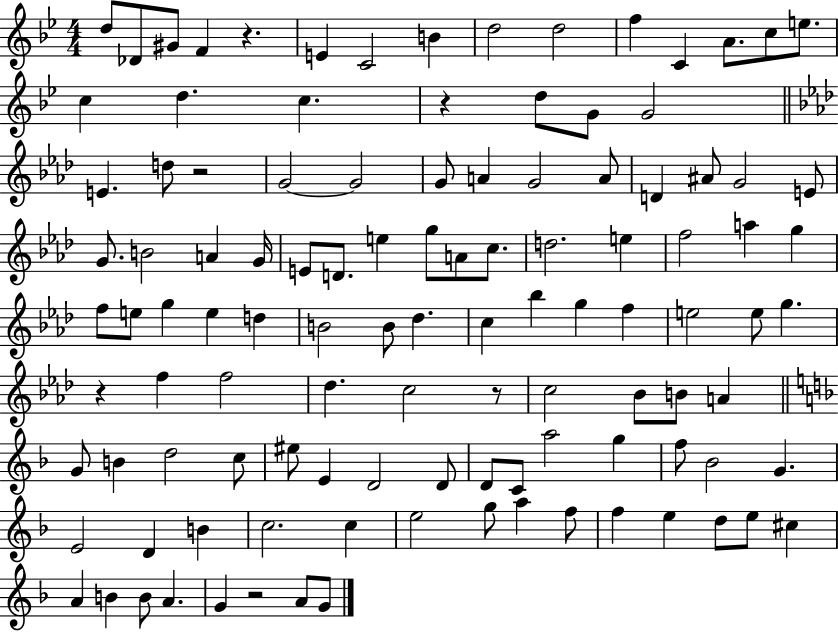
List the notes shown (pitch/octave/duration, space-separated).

D5/e Db4/e G#4/e F4/q R/q. E4/q C4/h B4/q D5/h D5/h F5/q C4/q A4/e. C5/e E5/e. C5/q D5/q. C5/q. R/q D5/e G4/e G4/h E4/q. D5/e R/h G4/h G4/h G4/e A4/q G4/h A4/e D4/q A#4/e G4/h E4/e G4/e. B4/h A4/q G4/s E4/e D4/e. E5/q G5/e A4/e C5/e. D5/h. E5/q F5/h A5/q G5/q F5/e E5/e G5/q E5/q D5/q B4/h B4/e Db5/q. C5/q Bb5/q G5/q F5/q E5/h E5/e G5/q. R/q F5/q F5/h Db5/q. C5/h R/e C5/h Bb4/e B4/e A4/q G4/e B4/q D5/h C5/e E#5/e E4/q D4/h D4/e D4/e C4/e A5/h G5/q F5/e Bb4/h G4/q. E4/h D4/q B4/q C5/h. C5/q E5/h G5/e A5/q F5/e F5/q E5/q D5/e E5/e C#5/q A4/q B4/q B4/e A4/q. G4/q R/h A4/e G4/e